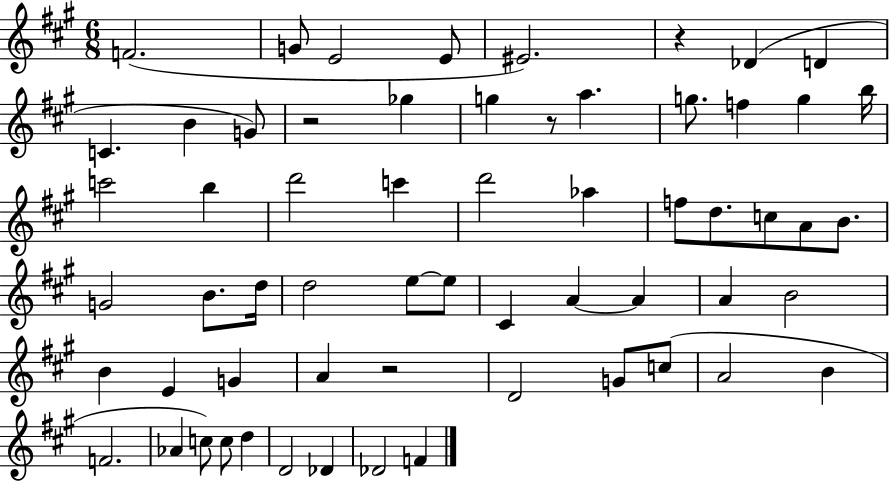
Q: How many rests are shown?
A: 4